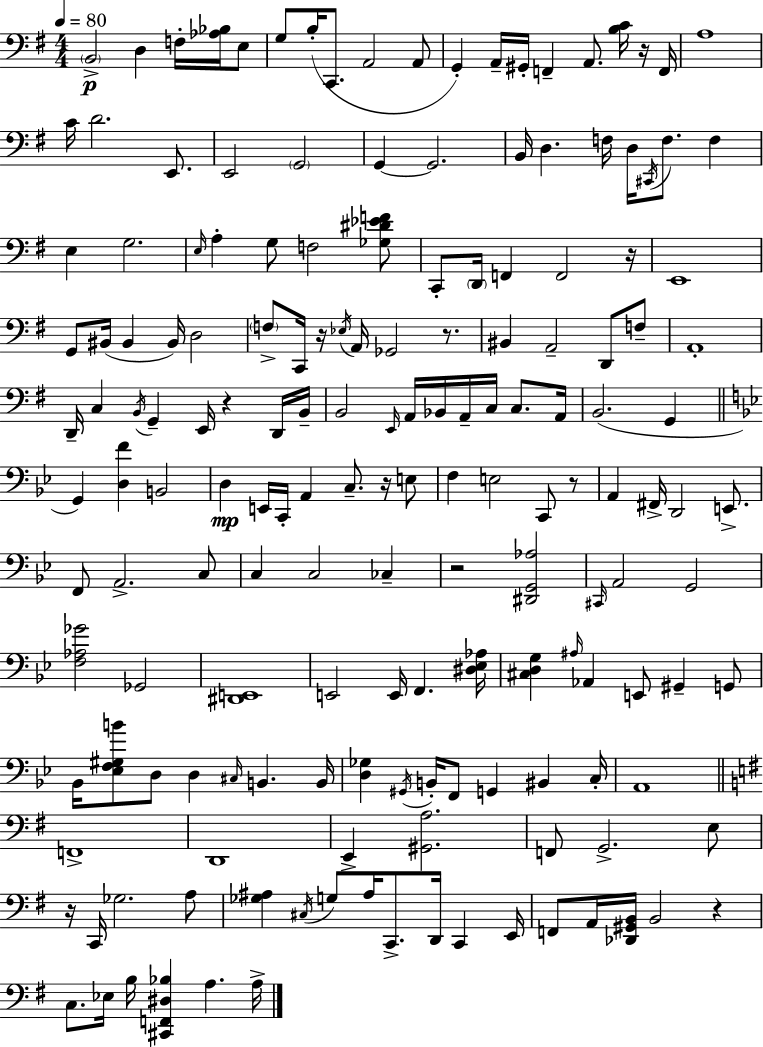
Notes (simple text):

B2/h D3/q F3/s [Ab3,Bb3]/s E3/e G3/e B3/s C2/e. A2/h A2/e G2/q A2/s G#2/s F2/q A2/e. [B3,C4]/s R/s F2/s A3/w C4/s D4/h. E2/e. E2/h G2/h G2/q G2/h. B2/s D3/q. F3/s D3/s {C#2/s} F3/e. F3/q E3/q G3/h. {E3/s} A3/q G3/e F3/h [Gb3,D#4,Eb4,F4]/e C2/e D2/s F2/q F2/h R/s E2/w G2/e B#2/s B#2/q B#2/s D3/h F3/e C2/s R/s {Eb3/s} A2/s Gb2/h R/e. B#2/q A2/h D2/e F3/e A2/w D2/s C3/q {B2/s} G2/q E2/s R/q D2/s B2/s B2/h {E2/s} A2/s Bb2/s A2/s C3/s C3/e. A2/s B2/h. G2/q G2/q [D3,F4]/q B2/h D3/q E2/s C2/s A2/q C3/e. R/s E3/e F3/q E3/h C2/e R/e A2/q F#2/s D2/h E2/e. F2/e A2/h. C3/e C3/q C3/h Cb3/q R/h [D#2,G2,Ab3]/h {C#2/s} A2/h G2/h [F3,Ab3,Gb4]/h Gb2/h [D#2,E2]/w E2/h E2/s F2/q. [D#3,Eb3,Ab3]/s [C#3,D3,G3]/q {A#3/s} Ab2/q E2/e G#2/q G2/e Bb2/s [Eb3,F3,G#3,B4]/e D3/e D3/q {C#3/s} B2/q. B2/s [D3,Gb3]/q {G#2/s} B2/s F2/e G2/q B#2/q C3/s A2/w F2/w D2/w E2/q [G#2,A3]/h. F2/e G2/h. E3/e R/s C2/s Gb3/h. A3/e [Gb3,A#3]/q {C#3/s} G3/e A#3/s C2/e. D2/s C2/q E2/s F2/e A2/s [Db2,G#2,B2]/s B2/h R/q C3/e. Eb3/s B3/s [C#2,F2,D#3,Bb3]/q A3/q. A3/s